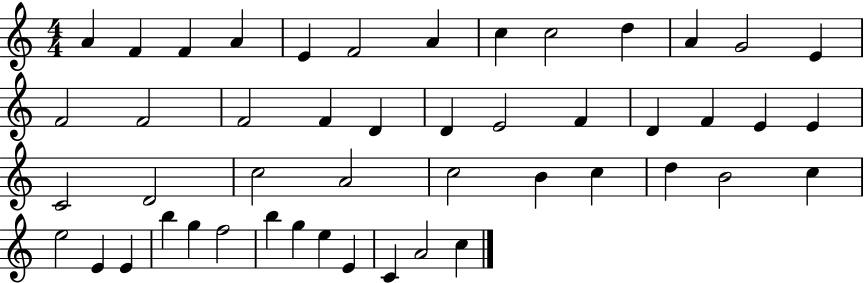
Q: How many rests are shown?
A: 0